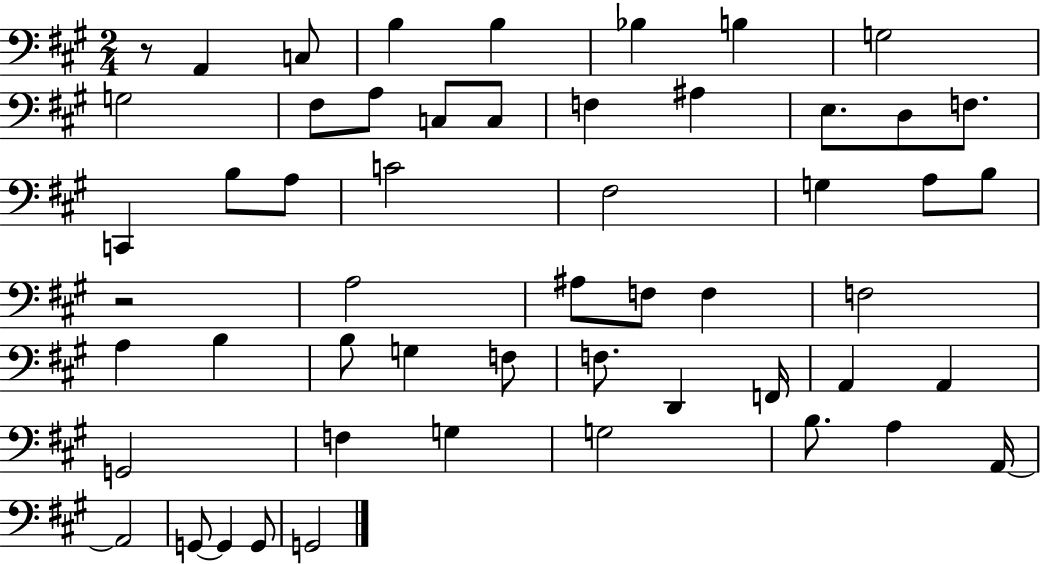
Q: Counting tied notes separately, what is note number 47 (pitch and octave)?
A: A2